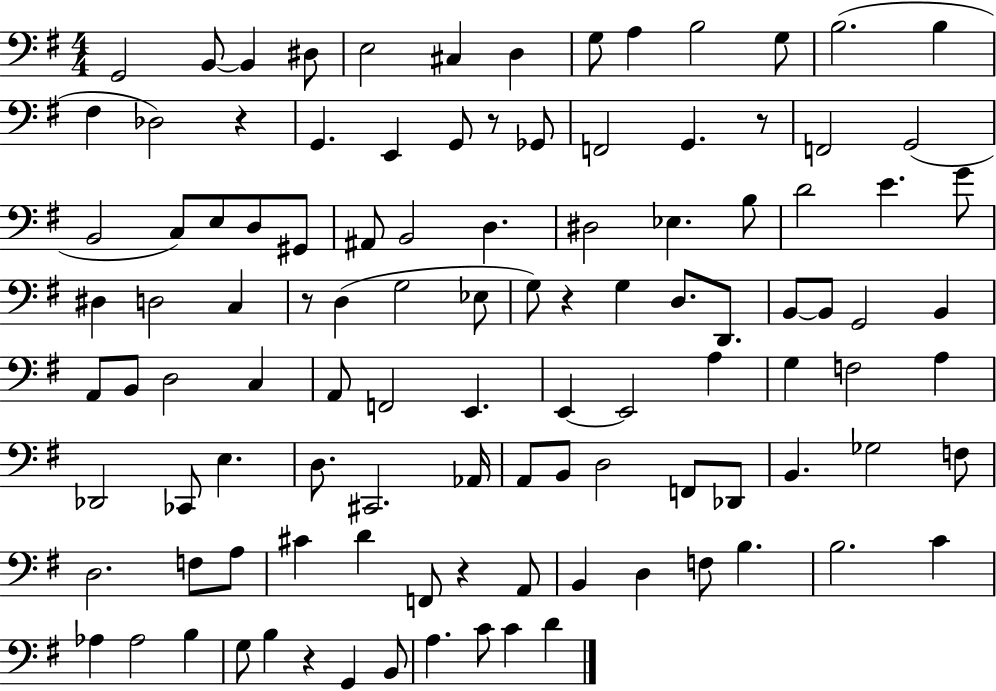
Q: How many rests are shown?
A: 7